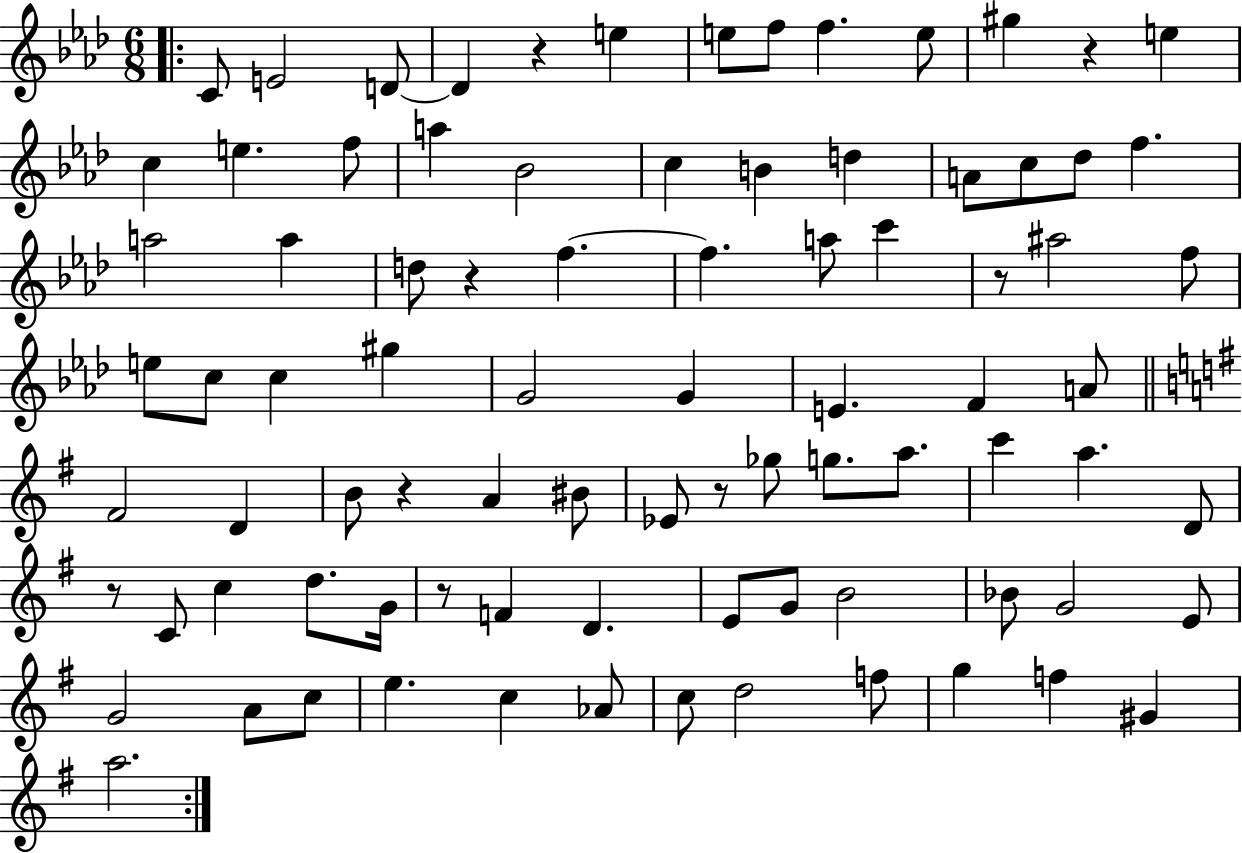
X:1
T:
M:6/8
L:1/8
K:Ab
|: C =E4 =D- | =D2 z2 =e2 | =e f f3 =e | ^g2 z2 =e2 |
c2 =e3 f | =a2 B4 | c2 =B2 =d2 | =A c d f3 |
=a4 =a2 | =d z2 f3- | f3 =a c'2 | z ^a4 f |
=e c c2 ^g2 | G4 G2 | =E3 F2 =A ||
K:Em
F4 D2 | B z2 A2 ^B | _E z _g =g3/2 a3/2 | c'2 a3 D |
z C c2 d3/2 G/2 | z =F2 D3 | E G B4 | _B G4 E |
G4 A c | e3 c2 _A | c d4 =f | g2 =f2 ^G2 |
a6 :|